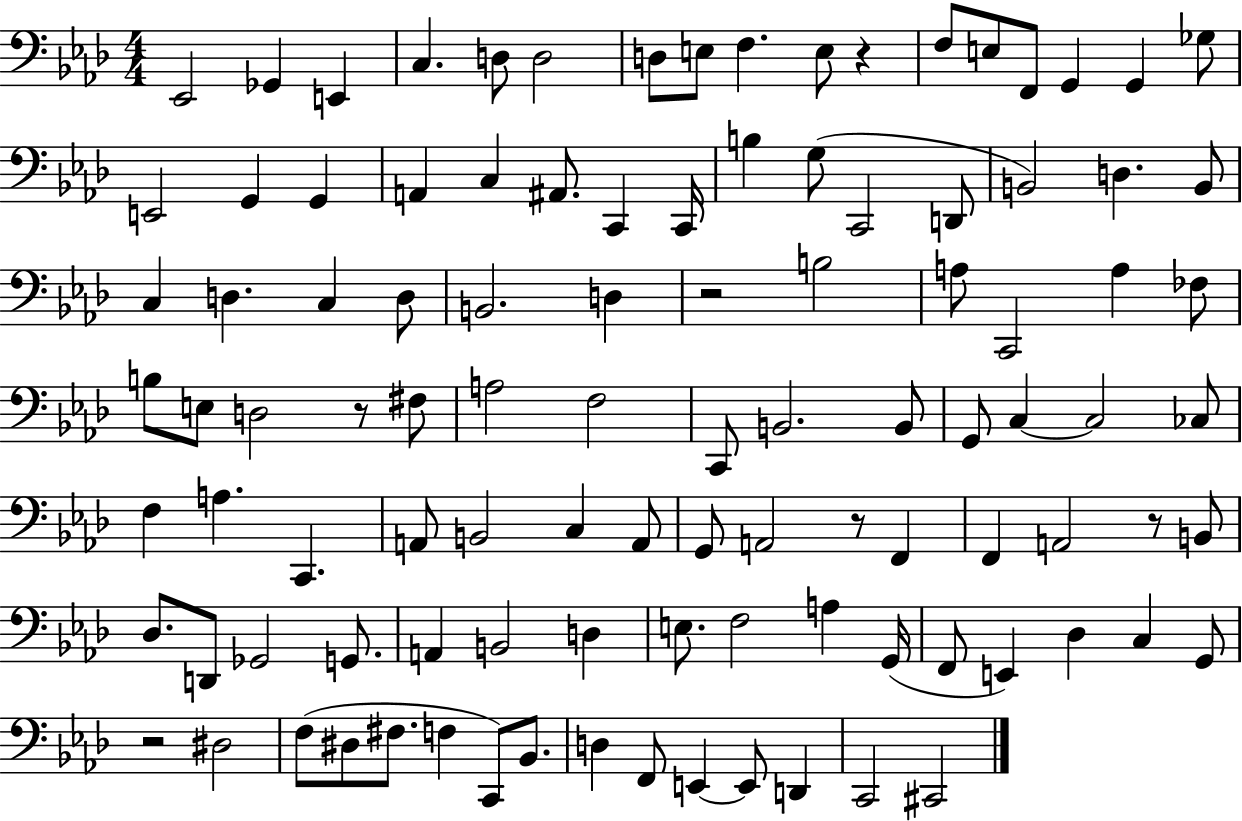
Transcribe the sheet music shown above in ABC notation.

X:1
T:
M:4/4
L:1/8
K:Ab clef=bass
E,,4 _G,,2 =E,,2 | C,3 =D, =D,4 | =D, =E, F,3 =E, z2 | F, =E, F,, G,,2 G,,2 _G, |
=E,,4 G,,2 G,,2 | =A,,2 C,2 ^A,,3/2 C,,2 C,,/2 | =B,2 (G, C,,4 =D,, | =B,,4) =D,3 =B,, |
C,2 =D,3 C,2 =D, | =B,,6 =D,2 | z4 =B,4 | =A, C,,4 =A,2 _F, |
=B, =E, =D,4 z ^F, | =A,4 F,4 | C,, =B,,6 =B,, | G,, C,2- C,4 _C, |
F,2 =A,3 C,,3 | =A,, =B,,4 C,2 =A,, | G,, =A,,4 z F,,2 | F,,2 =A,,4 z =B,, |
D,3/2 =D,, _G,,4 =G,,3/2 | =A,,2 =B,,4 =D,2 | =E,3/2 F,4 =A,2 (G,,/2 | F,, =E,,2) D,2 C,2 G,, |
z4 ^D,4 | (F, ^D, ^F,3/2 =F,2 C,,) B,,3/2 | =D,2 F,, =E,,2- =E,, =D,,2 | C,,4 ^C,,4 |]